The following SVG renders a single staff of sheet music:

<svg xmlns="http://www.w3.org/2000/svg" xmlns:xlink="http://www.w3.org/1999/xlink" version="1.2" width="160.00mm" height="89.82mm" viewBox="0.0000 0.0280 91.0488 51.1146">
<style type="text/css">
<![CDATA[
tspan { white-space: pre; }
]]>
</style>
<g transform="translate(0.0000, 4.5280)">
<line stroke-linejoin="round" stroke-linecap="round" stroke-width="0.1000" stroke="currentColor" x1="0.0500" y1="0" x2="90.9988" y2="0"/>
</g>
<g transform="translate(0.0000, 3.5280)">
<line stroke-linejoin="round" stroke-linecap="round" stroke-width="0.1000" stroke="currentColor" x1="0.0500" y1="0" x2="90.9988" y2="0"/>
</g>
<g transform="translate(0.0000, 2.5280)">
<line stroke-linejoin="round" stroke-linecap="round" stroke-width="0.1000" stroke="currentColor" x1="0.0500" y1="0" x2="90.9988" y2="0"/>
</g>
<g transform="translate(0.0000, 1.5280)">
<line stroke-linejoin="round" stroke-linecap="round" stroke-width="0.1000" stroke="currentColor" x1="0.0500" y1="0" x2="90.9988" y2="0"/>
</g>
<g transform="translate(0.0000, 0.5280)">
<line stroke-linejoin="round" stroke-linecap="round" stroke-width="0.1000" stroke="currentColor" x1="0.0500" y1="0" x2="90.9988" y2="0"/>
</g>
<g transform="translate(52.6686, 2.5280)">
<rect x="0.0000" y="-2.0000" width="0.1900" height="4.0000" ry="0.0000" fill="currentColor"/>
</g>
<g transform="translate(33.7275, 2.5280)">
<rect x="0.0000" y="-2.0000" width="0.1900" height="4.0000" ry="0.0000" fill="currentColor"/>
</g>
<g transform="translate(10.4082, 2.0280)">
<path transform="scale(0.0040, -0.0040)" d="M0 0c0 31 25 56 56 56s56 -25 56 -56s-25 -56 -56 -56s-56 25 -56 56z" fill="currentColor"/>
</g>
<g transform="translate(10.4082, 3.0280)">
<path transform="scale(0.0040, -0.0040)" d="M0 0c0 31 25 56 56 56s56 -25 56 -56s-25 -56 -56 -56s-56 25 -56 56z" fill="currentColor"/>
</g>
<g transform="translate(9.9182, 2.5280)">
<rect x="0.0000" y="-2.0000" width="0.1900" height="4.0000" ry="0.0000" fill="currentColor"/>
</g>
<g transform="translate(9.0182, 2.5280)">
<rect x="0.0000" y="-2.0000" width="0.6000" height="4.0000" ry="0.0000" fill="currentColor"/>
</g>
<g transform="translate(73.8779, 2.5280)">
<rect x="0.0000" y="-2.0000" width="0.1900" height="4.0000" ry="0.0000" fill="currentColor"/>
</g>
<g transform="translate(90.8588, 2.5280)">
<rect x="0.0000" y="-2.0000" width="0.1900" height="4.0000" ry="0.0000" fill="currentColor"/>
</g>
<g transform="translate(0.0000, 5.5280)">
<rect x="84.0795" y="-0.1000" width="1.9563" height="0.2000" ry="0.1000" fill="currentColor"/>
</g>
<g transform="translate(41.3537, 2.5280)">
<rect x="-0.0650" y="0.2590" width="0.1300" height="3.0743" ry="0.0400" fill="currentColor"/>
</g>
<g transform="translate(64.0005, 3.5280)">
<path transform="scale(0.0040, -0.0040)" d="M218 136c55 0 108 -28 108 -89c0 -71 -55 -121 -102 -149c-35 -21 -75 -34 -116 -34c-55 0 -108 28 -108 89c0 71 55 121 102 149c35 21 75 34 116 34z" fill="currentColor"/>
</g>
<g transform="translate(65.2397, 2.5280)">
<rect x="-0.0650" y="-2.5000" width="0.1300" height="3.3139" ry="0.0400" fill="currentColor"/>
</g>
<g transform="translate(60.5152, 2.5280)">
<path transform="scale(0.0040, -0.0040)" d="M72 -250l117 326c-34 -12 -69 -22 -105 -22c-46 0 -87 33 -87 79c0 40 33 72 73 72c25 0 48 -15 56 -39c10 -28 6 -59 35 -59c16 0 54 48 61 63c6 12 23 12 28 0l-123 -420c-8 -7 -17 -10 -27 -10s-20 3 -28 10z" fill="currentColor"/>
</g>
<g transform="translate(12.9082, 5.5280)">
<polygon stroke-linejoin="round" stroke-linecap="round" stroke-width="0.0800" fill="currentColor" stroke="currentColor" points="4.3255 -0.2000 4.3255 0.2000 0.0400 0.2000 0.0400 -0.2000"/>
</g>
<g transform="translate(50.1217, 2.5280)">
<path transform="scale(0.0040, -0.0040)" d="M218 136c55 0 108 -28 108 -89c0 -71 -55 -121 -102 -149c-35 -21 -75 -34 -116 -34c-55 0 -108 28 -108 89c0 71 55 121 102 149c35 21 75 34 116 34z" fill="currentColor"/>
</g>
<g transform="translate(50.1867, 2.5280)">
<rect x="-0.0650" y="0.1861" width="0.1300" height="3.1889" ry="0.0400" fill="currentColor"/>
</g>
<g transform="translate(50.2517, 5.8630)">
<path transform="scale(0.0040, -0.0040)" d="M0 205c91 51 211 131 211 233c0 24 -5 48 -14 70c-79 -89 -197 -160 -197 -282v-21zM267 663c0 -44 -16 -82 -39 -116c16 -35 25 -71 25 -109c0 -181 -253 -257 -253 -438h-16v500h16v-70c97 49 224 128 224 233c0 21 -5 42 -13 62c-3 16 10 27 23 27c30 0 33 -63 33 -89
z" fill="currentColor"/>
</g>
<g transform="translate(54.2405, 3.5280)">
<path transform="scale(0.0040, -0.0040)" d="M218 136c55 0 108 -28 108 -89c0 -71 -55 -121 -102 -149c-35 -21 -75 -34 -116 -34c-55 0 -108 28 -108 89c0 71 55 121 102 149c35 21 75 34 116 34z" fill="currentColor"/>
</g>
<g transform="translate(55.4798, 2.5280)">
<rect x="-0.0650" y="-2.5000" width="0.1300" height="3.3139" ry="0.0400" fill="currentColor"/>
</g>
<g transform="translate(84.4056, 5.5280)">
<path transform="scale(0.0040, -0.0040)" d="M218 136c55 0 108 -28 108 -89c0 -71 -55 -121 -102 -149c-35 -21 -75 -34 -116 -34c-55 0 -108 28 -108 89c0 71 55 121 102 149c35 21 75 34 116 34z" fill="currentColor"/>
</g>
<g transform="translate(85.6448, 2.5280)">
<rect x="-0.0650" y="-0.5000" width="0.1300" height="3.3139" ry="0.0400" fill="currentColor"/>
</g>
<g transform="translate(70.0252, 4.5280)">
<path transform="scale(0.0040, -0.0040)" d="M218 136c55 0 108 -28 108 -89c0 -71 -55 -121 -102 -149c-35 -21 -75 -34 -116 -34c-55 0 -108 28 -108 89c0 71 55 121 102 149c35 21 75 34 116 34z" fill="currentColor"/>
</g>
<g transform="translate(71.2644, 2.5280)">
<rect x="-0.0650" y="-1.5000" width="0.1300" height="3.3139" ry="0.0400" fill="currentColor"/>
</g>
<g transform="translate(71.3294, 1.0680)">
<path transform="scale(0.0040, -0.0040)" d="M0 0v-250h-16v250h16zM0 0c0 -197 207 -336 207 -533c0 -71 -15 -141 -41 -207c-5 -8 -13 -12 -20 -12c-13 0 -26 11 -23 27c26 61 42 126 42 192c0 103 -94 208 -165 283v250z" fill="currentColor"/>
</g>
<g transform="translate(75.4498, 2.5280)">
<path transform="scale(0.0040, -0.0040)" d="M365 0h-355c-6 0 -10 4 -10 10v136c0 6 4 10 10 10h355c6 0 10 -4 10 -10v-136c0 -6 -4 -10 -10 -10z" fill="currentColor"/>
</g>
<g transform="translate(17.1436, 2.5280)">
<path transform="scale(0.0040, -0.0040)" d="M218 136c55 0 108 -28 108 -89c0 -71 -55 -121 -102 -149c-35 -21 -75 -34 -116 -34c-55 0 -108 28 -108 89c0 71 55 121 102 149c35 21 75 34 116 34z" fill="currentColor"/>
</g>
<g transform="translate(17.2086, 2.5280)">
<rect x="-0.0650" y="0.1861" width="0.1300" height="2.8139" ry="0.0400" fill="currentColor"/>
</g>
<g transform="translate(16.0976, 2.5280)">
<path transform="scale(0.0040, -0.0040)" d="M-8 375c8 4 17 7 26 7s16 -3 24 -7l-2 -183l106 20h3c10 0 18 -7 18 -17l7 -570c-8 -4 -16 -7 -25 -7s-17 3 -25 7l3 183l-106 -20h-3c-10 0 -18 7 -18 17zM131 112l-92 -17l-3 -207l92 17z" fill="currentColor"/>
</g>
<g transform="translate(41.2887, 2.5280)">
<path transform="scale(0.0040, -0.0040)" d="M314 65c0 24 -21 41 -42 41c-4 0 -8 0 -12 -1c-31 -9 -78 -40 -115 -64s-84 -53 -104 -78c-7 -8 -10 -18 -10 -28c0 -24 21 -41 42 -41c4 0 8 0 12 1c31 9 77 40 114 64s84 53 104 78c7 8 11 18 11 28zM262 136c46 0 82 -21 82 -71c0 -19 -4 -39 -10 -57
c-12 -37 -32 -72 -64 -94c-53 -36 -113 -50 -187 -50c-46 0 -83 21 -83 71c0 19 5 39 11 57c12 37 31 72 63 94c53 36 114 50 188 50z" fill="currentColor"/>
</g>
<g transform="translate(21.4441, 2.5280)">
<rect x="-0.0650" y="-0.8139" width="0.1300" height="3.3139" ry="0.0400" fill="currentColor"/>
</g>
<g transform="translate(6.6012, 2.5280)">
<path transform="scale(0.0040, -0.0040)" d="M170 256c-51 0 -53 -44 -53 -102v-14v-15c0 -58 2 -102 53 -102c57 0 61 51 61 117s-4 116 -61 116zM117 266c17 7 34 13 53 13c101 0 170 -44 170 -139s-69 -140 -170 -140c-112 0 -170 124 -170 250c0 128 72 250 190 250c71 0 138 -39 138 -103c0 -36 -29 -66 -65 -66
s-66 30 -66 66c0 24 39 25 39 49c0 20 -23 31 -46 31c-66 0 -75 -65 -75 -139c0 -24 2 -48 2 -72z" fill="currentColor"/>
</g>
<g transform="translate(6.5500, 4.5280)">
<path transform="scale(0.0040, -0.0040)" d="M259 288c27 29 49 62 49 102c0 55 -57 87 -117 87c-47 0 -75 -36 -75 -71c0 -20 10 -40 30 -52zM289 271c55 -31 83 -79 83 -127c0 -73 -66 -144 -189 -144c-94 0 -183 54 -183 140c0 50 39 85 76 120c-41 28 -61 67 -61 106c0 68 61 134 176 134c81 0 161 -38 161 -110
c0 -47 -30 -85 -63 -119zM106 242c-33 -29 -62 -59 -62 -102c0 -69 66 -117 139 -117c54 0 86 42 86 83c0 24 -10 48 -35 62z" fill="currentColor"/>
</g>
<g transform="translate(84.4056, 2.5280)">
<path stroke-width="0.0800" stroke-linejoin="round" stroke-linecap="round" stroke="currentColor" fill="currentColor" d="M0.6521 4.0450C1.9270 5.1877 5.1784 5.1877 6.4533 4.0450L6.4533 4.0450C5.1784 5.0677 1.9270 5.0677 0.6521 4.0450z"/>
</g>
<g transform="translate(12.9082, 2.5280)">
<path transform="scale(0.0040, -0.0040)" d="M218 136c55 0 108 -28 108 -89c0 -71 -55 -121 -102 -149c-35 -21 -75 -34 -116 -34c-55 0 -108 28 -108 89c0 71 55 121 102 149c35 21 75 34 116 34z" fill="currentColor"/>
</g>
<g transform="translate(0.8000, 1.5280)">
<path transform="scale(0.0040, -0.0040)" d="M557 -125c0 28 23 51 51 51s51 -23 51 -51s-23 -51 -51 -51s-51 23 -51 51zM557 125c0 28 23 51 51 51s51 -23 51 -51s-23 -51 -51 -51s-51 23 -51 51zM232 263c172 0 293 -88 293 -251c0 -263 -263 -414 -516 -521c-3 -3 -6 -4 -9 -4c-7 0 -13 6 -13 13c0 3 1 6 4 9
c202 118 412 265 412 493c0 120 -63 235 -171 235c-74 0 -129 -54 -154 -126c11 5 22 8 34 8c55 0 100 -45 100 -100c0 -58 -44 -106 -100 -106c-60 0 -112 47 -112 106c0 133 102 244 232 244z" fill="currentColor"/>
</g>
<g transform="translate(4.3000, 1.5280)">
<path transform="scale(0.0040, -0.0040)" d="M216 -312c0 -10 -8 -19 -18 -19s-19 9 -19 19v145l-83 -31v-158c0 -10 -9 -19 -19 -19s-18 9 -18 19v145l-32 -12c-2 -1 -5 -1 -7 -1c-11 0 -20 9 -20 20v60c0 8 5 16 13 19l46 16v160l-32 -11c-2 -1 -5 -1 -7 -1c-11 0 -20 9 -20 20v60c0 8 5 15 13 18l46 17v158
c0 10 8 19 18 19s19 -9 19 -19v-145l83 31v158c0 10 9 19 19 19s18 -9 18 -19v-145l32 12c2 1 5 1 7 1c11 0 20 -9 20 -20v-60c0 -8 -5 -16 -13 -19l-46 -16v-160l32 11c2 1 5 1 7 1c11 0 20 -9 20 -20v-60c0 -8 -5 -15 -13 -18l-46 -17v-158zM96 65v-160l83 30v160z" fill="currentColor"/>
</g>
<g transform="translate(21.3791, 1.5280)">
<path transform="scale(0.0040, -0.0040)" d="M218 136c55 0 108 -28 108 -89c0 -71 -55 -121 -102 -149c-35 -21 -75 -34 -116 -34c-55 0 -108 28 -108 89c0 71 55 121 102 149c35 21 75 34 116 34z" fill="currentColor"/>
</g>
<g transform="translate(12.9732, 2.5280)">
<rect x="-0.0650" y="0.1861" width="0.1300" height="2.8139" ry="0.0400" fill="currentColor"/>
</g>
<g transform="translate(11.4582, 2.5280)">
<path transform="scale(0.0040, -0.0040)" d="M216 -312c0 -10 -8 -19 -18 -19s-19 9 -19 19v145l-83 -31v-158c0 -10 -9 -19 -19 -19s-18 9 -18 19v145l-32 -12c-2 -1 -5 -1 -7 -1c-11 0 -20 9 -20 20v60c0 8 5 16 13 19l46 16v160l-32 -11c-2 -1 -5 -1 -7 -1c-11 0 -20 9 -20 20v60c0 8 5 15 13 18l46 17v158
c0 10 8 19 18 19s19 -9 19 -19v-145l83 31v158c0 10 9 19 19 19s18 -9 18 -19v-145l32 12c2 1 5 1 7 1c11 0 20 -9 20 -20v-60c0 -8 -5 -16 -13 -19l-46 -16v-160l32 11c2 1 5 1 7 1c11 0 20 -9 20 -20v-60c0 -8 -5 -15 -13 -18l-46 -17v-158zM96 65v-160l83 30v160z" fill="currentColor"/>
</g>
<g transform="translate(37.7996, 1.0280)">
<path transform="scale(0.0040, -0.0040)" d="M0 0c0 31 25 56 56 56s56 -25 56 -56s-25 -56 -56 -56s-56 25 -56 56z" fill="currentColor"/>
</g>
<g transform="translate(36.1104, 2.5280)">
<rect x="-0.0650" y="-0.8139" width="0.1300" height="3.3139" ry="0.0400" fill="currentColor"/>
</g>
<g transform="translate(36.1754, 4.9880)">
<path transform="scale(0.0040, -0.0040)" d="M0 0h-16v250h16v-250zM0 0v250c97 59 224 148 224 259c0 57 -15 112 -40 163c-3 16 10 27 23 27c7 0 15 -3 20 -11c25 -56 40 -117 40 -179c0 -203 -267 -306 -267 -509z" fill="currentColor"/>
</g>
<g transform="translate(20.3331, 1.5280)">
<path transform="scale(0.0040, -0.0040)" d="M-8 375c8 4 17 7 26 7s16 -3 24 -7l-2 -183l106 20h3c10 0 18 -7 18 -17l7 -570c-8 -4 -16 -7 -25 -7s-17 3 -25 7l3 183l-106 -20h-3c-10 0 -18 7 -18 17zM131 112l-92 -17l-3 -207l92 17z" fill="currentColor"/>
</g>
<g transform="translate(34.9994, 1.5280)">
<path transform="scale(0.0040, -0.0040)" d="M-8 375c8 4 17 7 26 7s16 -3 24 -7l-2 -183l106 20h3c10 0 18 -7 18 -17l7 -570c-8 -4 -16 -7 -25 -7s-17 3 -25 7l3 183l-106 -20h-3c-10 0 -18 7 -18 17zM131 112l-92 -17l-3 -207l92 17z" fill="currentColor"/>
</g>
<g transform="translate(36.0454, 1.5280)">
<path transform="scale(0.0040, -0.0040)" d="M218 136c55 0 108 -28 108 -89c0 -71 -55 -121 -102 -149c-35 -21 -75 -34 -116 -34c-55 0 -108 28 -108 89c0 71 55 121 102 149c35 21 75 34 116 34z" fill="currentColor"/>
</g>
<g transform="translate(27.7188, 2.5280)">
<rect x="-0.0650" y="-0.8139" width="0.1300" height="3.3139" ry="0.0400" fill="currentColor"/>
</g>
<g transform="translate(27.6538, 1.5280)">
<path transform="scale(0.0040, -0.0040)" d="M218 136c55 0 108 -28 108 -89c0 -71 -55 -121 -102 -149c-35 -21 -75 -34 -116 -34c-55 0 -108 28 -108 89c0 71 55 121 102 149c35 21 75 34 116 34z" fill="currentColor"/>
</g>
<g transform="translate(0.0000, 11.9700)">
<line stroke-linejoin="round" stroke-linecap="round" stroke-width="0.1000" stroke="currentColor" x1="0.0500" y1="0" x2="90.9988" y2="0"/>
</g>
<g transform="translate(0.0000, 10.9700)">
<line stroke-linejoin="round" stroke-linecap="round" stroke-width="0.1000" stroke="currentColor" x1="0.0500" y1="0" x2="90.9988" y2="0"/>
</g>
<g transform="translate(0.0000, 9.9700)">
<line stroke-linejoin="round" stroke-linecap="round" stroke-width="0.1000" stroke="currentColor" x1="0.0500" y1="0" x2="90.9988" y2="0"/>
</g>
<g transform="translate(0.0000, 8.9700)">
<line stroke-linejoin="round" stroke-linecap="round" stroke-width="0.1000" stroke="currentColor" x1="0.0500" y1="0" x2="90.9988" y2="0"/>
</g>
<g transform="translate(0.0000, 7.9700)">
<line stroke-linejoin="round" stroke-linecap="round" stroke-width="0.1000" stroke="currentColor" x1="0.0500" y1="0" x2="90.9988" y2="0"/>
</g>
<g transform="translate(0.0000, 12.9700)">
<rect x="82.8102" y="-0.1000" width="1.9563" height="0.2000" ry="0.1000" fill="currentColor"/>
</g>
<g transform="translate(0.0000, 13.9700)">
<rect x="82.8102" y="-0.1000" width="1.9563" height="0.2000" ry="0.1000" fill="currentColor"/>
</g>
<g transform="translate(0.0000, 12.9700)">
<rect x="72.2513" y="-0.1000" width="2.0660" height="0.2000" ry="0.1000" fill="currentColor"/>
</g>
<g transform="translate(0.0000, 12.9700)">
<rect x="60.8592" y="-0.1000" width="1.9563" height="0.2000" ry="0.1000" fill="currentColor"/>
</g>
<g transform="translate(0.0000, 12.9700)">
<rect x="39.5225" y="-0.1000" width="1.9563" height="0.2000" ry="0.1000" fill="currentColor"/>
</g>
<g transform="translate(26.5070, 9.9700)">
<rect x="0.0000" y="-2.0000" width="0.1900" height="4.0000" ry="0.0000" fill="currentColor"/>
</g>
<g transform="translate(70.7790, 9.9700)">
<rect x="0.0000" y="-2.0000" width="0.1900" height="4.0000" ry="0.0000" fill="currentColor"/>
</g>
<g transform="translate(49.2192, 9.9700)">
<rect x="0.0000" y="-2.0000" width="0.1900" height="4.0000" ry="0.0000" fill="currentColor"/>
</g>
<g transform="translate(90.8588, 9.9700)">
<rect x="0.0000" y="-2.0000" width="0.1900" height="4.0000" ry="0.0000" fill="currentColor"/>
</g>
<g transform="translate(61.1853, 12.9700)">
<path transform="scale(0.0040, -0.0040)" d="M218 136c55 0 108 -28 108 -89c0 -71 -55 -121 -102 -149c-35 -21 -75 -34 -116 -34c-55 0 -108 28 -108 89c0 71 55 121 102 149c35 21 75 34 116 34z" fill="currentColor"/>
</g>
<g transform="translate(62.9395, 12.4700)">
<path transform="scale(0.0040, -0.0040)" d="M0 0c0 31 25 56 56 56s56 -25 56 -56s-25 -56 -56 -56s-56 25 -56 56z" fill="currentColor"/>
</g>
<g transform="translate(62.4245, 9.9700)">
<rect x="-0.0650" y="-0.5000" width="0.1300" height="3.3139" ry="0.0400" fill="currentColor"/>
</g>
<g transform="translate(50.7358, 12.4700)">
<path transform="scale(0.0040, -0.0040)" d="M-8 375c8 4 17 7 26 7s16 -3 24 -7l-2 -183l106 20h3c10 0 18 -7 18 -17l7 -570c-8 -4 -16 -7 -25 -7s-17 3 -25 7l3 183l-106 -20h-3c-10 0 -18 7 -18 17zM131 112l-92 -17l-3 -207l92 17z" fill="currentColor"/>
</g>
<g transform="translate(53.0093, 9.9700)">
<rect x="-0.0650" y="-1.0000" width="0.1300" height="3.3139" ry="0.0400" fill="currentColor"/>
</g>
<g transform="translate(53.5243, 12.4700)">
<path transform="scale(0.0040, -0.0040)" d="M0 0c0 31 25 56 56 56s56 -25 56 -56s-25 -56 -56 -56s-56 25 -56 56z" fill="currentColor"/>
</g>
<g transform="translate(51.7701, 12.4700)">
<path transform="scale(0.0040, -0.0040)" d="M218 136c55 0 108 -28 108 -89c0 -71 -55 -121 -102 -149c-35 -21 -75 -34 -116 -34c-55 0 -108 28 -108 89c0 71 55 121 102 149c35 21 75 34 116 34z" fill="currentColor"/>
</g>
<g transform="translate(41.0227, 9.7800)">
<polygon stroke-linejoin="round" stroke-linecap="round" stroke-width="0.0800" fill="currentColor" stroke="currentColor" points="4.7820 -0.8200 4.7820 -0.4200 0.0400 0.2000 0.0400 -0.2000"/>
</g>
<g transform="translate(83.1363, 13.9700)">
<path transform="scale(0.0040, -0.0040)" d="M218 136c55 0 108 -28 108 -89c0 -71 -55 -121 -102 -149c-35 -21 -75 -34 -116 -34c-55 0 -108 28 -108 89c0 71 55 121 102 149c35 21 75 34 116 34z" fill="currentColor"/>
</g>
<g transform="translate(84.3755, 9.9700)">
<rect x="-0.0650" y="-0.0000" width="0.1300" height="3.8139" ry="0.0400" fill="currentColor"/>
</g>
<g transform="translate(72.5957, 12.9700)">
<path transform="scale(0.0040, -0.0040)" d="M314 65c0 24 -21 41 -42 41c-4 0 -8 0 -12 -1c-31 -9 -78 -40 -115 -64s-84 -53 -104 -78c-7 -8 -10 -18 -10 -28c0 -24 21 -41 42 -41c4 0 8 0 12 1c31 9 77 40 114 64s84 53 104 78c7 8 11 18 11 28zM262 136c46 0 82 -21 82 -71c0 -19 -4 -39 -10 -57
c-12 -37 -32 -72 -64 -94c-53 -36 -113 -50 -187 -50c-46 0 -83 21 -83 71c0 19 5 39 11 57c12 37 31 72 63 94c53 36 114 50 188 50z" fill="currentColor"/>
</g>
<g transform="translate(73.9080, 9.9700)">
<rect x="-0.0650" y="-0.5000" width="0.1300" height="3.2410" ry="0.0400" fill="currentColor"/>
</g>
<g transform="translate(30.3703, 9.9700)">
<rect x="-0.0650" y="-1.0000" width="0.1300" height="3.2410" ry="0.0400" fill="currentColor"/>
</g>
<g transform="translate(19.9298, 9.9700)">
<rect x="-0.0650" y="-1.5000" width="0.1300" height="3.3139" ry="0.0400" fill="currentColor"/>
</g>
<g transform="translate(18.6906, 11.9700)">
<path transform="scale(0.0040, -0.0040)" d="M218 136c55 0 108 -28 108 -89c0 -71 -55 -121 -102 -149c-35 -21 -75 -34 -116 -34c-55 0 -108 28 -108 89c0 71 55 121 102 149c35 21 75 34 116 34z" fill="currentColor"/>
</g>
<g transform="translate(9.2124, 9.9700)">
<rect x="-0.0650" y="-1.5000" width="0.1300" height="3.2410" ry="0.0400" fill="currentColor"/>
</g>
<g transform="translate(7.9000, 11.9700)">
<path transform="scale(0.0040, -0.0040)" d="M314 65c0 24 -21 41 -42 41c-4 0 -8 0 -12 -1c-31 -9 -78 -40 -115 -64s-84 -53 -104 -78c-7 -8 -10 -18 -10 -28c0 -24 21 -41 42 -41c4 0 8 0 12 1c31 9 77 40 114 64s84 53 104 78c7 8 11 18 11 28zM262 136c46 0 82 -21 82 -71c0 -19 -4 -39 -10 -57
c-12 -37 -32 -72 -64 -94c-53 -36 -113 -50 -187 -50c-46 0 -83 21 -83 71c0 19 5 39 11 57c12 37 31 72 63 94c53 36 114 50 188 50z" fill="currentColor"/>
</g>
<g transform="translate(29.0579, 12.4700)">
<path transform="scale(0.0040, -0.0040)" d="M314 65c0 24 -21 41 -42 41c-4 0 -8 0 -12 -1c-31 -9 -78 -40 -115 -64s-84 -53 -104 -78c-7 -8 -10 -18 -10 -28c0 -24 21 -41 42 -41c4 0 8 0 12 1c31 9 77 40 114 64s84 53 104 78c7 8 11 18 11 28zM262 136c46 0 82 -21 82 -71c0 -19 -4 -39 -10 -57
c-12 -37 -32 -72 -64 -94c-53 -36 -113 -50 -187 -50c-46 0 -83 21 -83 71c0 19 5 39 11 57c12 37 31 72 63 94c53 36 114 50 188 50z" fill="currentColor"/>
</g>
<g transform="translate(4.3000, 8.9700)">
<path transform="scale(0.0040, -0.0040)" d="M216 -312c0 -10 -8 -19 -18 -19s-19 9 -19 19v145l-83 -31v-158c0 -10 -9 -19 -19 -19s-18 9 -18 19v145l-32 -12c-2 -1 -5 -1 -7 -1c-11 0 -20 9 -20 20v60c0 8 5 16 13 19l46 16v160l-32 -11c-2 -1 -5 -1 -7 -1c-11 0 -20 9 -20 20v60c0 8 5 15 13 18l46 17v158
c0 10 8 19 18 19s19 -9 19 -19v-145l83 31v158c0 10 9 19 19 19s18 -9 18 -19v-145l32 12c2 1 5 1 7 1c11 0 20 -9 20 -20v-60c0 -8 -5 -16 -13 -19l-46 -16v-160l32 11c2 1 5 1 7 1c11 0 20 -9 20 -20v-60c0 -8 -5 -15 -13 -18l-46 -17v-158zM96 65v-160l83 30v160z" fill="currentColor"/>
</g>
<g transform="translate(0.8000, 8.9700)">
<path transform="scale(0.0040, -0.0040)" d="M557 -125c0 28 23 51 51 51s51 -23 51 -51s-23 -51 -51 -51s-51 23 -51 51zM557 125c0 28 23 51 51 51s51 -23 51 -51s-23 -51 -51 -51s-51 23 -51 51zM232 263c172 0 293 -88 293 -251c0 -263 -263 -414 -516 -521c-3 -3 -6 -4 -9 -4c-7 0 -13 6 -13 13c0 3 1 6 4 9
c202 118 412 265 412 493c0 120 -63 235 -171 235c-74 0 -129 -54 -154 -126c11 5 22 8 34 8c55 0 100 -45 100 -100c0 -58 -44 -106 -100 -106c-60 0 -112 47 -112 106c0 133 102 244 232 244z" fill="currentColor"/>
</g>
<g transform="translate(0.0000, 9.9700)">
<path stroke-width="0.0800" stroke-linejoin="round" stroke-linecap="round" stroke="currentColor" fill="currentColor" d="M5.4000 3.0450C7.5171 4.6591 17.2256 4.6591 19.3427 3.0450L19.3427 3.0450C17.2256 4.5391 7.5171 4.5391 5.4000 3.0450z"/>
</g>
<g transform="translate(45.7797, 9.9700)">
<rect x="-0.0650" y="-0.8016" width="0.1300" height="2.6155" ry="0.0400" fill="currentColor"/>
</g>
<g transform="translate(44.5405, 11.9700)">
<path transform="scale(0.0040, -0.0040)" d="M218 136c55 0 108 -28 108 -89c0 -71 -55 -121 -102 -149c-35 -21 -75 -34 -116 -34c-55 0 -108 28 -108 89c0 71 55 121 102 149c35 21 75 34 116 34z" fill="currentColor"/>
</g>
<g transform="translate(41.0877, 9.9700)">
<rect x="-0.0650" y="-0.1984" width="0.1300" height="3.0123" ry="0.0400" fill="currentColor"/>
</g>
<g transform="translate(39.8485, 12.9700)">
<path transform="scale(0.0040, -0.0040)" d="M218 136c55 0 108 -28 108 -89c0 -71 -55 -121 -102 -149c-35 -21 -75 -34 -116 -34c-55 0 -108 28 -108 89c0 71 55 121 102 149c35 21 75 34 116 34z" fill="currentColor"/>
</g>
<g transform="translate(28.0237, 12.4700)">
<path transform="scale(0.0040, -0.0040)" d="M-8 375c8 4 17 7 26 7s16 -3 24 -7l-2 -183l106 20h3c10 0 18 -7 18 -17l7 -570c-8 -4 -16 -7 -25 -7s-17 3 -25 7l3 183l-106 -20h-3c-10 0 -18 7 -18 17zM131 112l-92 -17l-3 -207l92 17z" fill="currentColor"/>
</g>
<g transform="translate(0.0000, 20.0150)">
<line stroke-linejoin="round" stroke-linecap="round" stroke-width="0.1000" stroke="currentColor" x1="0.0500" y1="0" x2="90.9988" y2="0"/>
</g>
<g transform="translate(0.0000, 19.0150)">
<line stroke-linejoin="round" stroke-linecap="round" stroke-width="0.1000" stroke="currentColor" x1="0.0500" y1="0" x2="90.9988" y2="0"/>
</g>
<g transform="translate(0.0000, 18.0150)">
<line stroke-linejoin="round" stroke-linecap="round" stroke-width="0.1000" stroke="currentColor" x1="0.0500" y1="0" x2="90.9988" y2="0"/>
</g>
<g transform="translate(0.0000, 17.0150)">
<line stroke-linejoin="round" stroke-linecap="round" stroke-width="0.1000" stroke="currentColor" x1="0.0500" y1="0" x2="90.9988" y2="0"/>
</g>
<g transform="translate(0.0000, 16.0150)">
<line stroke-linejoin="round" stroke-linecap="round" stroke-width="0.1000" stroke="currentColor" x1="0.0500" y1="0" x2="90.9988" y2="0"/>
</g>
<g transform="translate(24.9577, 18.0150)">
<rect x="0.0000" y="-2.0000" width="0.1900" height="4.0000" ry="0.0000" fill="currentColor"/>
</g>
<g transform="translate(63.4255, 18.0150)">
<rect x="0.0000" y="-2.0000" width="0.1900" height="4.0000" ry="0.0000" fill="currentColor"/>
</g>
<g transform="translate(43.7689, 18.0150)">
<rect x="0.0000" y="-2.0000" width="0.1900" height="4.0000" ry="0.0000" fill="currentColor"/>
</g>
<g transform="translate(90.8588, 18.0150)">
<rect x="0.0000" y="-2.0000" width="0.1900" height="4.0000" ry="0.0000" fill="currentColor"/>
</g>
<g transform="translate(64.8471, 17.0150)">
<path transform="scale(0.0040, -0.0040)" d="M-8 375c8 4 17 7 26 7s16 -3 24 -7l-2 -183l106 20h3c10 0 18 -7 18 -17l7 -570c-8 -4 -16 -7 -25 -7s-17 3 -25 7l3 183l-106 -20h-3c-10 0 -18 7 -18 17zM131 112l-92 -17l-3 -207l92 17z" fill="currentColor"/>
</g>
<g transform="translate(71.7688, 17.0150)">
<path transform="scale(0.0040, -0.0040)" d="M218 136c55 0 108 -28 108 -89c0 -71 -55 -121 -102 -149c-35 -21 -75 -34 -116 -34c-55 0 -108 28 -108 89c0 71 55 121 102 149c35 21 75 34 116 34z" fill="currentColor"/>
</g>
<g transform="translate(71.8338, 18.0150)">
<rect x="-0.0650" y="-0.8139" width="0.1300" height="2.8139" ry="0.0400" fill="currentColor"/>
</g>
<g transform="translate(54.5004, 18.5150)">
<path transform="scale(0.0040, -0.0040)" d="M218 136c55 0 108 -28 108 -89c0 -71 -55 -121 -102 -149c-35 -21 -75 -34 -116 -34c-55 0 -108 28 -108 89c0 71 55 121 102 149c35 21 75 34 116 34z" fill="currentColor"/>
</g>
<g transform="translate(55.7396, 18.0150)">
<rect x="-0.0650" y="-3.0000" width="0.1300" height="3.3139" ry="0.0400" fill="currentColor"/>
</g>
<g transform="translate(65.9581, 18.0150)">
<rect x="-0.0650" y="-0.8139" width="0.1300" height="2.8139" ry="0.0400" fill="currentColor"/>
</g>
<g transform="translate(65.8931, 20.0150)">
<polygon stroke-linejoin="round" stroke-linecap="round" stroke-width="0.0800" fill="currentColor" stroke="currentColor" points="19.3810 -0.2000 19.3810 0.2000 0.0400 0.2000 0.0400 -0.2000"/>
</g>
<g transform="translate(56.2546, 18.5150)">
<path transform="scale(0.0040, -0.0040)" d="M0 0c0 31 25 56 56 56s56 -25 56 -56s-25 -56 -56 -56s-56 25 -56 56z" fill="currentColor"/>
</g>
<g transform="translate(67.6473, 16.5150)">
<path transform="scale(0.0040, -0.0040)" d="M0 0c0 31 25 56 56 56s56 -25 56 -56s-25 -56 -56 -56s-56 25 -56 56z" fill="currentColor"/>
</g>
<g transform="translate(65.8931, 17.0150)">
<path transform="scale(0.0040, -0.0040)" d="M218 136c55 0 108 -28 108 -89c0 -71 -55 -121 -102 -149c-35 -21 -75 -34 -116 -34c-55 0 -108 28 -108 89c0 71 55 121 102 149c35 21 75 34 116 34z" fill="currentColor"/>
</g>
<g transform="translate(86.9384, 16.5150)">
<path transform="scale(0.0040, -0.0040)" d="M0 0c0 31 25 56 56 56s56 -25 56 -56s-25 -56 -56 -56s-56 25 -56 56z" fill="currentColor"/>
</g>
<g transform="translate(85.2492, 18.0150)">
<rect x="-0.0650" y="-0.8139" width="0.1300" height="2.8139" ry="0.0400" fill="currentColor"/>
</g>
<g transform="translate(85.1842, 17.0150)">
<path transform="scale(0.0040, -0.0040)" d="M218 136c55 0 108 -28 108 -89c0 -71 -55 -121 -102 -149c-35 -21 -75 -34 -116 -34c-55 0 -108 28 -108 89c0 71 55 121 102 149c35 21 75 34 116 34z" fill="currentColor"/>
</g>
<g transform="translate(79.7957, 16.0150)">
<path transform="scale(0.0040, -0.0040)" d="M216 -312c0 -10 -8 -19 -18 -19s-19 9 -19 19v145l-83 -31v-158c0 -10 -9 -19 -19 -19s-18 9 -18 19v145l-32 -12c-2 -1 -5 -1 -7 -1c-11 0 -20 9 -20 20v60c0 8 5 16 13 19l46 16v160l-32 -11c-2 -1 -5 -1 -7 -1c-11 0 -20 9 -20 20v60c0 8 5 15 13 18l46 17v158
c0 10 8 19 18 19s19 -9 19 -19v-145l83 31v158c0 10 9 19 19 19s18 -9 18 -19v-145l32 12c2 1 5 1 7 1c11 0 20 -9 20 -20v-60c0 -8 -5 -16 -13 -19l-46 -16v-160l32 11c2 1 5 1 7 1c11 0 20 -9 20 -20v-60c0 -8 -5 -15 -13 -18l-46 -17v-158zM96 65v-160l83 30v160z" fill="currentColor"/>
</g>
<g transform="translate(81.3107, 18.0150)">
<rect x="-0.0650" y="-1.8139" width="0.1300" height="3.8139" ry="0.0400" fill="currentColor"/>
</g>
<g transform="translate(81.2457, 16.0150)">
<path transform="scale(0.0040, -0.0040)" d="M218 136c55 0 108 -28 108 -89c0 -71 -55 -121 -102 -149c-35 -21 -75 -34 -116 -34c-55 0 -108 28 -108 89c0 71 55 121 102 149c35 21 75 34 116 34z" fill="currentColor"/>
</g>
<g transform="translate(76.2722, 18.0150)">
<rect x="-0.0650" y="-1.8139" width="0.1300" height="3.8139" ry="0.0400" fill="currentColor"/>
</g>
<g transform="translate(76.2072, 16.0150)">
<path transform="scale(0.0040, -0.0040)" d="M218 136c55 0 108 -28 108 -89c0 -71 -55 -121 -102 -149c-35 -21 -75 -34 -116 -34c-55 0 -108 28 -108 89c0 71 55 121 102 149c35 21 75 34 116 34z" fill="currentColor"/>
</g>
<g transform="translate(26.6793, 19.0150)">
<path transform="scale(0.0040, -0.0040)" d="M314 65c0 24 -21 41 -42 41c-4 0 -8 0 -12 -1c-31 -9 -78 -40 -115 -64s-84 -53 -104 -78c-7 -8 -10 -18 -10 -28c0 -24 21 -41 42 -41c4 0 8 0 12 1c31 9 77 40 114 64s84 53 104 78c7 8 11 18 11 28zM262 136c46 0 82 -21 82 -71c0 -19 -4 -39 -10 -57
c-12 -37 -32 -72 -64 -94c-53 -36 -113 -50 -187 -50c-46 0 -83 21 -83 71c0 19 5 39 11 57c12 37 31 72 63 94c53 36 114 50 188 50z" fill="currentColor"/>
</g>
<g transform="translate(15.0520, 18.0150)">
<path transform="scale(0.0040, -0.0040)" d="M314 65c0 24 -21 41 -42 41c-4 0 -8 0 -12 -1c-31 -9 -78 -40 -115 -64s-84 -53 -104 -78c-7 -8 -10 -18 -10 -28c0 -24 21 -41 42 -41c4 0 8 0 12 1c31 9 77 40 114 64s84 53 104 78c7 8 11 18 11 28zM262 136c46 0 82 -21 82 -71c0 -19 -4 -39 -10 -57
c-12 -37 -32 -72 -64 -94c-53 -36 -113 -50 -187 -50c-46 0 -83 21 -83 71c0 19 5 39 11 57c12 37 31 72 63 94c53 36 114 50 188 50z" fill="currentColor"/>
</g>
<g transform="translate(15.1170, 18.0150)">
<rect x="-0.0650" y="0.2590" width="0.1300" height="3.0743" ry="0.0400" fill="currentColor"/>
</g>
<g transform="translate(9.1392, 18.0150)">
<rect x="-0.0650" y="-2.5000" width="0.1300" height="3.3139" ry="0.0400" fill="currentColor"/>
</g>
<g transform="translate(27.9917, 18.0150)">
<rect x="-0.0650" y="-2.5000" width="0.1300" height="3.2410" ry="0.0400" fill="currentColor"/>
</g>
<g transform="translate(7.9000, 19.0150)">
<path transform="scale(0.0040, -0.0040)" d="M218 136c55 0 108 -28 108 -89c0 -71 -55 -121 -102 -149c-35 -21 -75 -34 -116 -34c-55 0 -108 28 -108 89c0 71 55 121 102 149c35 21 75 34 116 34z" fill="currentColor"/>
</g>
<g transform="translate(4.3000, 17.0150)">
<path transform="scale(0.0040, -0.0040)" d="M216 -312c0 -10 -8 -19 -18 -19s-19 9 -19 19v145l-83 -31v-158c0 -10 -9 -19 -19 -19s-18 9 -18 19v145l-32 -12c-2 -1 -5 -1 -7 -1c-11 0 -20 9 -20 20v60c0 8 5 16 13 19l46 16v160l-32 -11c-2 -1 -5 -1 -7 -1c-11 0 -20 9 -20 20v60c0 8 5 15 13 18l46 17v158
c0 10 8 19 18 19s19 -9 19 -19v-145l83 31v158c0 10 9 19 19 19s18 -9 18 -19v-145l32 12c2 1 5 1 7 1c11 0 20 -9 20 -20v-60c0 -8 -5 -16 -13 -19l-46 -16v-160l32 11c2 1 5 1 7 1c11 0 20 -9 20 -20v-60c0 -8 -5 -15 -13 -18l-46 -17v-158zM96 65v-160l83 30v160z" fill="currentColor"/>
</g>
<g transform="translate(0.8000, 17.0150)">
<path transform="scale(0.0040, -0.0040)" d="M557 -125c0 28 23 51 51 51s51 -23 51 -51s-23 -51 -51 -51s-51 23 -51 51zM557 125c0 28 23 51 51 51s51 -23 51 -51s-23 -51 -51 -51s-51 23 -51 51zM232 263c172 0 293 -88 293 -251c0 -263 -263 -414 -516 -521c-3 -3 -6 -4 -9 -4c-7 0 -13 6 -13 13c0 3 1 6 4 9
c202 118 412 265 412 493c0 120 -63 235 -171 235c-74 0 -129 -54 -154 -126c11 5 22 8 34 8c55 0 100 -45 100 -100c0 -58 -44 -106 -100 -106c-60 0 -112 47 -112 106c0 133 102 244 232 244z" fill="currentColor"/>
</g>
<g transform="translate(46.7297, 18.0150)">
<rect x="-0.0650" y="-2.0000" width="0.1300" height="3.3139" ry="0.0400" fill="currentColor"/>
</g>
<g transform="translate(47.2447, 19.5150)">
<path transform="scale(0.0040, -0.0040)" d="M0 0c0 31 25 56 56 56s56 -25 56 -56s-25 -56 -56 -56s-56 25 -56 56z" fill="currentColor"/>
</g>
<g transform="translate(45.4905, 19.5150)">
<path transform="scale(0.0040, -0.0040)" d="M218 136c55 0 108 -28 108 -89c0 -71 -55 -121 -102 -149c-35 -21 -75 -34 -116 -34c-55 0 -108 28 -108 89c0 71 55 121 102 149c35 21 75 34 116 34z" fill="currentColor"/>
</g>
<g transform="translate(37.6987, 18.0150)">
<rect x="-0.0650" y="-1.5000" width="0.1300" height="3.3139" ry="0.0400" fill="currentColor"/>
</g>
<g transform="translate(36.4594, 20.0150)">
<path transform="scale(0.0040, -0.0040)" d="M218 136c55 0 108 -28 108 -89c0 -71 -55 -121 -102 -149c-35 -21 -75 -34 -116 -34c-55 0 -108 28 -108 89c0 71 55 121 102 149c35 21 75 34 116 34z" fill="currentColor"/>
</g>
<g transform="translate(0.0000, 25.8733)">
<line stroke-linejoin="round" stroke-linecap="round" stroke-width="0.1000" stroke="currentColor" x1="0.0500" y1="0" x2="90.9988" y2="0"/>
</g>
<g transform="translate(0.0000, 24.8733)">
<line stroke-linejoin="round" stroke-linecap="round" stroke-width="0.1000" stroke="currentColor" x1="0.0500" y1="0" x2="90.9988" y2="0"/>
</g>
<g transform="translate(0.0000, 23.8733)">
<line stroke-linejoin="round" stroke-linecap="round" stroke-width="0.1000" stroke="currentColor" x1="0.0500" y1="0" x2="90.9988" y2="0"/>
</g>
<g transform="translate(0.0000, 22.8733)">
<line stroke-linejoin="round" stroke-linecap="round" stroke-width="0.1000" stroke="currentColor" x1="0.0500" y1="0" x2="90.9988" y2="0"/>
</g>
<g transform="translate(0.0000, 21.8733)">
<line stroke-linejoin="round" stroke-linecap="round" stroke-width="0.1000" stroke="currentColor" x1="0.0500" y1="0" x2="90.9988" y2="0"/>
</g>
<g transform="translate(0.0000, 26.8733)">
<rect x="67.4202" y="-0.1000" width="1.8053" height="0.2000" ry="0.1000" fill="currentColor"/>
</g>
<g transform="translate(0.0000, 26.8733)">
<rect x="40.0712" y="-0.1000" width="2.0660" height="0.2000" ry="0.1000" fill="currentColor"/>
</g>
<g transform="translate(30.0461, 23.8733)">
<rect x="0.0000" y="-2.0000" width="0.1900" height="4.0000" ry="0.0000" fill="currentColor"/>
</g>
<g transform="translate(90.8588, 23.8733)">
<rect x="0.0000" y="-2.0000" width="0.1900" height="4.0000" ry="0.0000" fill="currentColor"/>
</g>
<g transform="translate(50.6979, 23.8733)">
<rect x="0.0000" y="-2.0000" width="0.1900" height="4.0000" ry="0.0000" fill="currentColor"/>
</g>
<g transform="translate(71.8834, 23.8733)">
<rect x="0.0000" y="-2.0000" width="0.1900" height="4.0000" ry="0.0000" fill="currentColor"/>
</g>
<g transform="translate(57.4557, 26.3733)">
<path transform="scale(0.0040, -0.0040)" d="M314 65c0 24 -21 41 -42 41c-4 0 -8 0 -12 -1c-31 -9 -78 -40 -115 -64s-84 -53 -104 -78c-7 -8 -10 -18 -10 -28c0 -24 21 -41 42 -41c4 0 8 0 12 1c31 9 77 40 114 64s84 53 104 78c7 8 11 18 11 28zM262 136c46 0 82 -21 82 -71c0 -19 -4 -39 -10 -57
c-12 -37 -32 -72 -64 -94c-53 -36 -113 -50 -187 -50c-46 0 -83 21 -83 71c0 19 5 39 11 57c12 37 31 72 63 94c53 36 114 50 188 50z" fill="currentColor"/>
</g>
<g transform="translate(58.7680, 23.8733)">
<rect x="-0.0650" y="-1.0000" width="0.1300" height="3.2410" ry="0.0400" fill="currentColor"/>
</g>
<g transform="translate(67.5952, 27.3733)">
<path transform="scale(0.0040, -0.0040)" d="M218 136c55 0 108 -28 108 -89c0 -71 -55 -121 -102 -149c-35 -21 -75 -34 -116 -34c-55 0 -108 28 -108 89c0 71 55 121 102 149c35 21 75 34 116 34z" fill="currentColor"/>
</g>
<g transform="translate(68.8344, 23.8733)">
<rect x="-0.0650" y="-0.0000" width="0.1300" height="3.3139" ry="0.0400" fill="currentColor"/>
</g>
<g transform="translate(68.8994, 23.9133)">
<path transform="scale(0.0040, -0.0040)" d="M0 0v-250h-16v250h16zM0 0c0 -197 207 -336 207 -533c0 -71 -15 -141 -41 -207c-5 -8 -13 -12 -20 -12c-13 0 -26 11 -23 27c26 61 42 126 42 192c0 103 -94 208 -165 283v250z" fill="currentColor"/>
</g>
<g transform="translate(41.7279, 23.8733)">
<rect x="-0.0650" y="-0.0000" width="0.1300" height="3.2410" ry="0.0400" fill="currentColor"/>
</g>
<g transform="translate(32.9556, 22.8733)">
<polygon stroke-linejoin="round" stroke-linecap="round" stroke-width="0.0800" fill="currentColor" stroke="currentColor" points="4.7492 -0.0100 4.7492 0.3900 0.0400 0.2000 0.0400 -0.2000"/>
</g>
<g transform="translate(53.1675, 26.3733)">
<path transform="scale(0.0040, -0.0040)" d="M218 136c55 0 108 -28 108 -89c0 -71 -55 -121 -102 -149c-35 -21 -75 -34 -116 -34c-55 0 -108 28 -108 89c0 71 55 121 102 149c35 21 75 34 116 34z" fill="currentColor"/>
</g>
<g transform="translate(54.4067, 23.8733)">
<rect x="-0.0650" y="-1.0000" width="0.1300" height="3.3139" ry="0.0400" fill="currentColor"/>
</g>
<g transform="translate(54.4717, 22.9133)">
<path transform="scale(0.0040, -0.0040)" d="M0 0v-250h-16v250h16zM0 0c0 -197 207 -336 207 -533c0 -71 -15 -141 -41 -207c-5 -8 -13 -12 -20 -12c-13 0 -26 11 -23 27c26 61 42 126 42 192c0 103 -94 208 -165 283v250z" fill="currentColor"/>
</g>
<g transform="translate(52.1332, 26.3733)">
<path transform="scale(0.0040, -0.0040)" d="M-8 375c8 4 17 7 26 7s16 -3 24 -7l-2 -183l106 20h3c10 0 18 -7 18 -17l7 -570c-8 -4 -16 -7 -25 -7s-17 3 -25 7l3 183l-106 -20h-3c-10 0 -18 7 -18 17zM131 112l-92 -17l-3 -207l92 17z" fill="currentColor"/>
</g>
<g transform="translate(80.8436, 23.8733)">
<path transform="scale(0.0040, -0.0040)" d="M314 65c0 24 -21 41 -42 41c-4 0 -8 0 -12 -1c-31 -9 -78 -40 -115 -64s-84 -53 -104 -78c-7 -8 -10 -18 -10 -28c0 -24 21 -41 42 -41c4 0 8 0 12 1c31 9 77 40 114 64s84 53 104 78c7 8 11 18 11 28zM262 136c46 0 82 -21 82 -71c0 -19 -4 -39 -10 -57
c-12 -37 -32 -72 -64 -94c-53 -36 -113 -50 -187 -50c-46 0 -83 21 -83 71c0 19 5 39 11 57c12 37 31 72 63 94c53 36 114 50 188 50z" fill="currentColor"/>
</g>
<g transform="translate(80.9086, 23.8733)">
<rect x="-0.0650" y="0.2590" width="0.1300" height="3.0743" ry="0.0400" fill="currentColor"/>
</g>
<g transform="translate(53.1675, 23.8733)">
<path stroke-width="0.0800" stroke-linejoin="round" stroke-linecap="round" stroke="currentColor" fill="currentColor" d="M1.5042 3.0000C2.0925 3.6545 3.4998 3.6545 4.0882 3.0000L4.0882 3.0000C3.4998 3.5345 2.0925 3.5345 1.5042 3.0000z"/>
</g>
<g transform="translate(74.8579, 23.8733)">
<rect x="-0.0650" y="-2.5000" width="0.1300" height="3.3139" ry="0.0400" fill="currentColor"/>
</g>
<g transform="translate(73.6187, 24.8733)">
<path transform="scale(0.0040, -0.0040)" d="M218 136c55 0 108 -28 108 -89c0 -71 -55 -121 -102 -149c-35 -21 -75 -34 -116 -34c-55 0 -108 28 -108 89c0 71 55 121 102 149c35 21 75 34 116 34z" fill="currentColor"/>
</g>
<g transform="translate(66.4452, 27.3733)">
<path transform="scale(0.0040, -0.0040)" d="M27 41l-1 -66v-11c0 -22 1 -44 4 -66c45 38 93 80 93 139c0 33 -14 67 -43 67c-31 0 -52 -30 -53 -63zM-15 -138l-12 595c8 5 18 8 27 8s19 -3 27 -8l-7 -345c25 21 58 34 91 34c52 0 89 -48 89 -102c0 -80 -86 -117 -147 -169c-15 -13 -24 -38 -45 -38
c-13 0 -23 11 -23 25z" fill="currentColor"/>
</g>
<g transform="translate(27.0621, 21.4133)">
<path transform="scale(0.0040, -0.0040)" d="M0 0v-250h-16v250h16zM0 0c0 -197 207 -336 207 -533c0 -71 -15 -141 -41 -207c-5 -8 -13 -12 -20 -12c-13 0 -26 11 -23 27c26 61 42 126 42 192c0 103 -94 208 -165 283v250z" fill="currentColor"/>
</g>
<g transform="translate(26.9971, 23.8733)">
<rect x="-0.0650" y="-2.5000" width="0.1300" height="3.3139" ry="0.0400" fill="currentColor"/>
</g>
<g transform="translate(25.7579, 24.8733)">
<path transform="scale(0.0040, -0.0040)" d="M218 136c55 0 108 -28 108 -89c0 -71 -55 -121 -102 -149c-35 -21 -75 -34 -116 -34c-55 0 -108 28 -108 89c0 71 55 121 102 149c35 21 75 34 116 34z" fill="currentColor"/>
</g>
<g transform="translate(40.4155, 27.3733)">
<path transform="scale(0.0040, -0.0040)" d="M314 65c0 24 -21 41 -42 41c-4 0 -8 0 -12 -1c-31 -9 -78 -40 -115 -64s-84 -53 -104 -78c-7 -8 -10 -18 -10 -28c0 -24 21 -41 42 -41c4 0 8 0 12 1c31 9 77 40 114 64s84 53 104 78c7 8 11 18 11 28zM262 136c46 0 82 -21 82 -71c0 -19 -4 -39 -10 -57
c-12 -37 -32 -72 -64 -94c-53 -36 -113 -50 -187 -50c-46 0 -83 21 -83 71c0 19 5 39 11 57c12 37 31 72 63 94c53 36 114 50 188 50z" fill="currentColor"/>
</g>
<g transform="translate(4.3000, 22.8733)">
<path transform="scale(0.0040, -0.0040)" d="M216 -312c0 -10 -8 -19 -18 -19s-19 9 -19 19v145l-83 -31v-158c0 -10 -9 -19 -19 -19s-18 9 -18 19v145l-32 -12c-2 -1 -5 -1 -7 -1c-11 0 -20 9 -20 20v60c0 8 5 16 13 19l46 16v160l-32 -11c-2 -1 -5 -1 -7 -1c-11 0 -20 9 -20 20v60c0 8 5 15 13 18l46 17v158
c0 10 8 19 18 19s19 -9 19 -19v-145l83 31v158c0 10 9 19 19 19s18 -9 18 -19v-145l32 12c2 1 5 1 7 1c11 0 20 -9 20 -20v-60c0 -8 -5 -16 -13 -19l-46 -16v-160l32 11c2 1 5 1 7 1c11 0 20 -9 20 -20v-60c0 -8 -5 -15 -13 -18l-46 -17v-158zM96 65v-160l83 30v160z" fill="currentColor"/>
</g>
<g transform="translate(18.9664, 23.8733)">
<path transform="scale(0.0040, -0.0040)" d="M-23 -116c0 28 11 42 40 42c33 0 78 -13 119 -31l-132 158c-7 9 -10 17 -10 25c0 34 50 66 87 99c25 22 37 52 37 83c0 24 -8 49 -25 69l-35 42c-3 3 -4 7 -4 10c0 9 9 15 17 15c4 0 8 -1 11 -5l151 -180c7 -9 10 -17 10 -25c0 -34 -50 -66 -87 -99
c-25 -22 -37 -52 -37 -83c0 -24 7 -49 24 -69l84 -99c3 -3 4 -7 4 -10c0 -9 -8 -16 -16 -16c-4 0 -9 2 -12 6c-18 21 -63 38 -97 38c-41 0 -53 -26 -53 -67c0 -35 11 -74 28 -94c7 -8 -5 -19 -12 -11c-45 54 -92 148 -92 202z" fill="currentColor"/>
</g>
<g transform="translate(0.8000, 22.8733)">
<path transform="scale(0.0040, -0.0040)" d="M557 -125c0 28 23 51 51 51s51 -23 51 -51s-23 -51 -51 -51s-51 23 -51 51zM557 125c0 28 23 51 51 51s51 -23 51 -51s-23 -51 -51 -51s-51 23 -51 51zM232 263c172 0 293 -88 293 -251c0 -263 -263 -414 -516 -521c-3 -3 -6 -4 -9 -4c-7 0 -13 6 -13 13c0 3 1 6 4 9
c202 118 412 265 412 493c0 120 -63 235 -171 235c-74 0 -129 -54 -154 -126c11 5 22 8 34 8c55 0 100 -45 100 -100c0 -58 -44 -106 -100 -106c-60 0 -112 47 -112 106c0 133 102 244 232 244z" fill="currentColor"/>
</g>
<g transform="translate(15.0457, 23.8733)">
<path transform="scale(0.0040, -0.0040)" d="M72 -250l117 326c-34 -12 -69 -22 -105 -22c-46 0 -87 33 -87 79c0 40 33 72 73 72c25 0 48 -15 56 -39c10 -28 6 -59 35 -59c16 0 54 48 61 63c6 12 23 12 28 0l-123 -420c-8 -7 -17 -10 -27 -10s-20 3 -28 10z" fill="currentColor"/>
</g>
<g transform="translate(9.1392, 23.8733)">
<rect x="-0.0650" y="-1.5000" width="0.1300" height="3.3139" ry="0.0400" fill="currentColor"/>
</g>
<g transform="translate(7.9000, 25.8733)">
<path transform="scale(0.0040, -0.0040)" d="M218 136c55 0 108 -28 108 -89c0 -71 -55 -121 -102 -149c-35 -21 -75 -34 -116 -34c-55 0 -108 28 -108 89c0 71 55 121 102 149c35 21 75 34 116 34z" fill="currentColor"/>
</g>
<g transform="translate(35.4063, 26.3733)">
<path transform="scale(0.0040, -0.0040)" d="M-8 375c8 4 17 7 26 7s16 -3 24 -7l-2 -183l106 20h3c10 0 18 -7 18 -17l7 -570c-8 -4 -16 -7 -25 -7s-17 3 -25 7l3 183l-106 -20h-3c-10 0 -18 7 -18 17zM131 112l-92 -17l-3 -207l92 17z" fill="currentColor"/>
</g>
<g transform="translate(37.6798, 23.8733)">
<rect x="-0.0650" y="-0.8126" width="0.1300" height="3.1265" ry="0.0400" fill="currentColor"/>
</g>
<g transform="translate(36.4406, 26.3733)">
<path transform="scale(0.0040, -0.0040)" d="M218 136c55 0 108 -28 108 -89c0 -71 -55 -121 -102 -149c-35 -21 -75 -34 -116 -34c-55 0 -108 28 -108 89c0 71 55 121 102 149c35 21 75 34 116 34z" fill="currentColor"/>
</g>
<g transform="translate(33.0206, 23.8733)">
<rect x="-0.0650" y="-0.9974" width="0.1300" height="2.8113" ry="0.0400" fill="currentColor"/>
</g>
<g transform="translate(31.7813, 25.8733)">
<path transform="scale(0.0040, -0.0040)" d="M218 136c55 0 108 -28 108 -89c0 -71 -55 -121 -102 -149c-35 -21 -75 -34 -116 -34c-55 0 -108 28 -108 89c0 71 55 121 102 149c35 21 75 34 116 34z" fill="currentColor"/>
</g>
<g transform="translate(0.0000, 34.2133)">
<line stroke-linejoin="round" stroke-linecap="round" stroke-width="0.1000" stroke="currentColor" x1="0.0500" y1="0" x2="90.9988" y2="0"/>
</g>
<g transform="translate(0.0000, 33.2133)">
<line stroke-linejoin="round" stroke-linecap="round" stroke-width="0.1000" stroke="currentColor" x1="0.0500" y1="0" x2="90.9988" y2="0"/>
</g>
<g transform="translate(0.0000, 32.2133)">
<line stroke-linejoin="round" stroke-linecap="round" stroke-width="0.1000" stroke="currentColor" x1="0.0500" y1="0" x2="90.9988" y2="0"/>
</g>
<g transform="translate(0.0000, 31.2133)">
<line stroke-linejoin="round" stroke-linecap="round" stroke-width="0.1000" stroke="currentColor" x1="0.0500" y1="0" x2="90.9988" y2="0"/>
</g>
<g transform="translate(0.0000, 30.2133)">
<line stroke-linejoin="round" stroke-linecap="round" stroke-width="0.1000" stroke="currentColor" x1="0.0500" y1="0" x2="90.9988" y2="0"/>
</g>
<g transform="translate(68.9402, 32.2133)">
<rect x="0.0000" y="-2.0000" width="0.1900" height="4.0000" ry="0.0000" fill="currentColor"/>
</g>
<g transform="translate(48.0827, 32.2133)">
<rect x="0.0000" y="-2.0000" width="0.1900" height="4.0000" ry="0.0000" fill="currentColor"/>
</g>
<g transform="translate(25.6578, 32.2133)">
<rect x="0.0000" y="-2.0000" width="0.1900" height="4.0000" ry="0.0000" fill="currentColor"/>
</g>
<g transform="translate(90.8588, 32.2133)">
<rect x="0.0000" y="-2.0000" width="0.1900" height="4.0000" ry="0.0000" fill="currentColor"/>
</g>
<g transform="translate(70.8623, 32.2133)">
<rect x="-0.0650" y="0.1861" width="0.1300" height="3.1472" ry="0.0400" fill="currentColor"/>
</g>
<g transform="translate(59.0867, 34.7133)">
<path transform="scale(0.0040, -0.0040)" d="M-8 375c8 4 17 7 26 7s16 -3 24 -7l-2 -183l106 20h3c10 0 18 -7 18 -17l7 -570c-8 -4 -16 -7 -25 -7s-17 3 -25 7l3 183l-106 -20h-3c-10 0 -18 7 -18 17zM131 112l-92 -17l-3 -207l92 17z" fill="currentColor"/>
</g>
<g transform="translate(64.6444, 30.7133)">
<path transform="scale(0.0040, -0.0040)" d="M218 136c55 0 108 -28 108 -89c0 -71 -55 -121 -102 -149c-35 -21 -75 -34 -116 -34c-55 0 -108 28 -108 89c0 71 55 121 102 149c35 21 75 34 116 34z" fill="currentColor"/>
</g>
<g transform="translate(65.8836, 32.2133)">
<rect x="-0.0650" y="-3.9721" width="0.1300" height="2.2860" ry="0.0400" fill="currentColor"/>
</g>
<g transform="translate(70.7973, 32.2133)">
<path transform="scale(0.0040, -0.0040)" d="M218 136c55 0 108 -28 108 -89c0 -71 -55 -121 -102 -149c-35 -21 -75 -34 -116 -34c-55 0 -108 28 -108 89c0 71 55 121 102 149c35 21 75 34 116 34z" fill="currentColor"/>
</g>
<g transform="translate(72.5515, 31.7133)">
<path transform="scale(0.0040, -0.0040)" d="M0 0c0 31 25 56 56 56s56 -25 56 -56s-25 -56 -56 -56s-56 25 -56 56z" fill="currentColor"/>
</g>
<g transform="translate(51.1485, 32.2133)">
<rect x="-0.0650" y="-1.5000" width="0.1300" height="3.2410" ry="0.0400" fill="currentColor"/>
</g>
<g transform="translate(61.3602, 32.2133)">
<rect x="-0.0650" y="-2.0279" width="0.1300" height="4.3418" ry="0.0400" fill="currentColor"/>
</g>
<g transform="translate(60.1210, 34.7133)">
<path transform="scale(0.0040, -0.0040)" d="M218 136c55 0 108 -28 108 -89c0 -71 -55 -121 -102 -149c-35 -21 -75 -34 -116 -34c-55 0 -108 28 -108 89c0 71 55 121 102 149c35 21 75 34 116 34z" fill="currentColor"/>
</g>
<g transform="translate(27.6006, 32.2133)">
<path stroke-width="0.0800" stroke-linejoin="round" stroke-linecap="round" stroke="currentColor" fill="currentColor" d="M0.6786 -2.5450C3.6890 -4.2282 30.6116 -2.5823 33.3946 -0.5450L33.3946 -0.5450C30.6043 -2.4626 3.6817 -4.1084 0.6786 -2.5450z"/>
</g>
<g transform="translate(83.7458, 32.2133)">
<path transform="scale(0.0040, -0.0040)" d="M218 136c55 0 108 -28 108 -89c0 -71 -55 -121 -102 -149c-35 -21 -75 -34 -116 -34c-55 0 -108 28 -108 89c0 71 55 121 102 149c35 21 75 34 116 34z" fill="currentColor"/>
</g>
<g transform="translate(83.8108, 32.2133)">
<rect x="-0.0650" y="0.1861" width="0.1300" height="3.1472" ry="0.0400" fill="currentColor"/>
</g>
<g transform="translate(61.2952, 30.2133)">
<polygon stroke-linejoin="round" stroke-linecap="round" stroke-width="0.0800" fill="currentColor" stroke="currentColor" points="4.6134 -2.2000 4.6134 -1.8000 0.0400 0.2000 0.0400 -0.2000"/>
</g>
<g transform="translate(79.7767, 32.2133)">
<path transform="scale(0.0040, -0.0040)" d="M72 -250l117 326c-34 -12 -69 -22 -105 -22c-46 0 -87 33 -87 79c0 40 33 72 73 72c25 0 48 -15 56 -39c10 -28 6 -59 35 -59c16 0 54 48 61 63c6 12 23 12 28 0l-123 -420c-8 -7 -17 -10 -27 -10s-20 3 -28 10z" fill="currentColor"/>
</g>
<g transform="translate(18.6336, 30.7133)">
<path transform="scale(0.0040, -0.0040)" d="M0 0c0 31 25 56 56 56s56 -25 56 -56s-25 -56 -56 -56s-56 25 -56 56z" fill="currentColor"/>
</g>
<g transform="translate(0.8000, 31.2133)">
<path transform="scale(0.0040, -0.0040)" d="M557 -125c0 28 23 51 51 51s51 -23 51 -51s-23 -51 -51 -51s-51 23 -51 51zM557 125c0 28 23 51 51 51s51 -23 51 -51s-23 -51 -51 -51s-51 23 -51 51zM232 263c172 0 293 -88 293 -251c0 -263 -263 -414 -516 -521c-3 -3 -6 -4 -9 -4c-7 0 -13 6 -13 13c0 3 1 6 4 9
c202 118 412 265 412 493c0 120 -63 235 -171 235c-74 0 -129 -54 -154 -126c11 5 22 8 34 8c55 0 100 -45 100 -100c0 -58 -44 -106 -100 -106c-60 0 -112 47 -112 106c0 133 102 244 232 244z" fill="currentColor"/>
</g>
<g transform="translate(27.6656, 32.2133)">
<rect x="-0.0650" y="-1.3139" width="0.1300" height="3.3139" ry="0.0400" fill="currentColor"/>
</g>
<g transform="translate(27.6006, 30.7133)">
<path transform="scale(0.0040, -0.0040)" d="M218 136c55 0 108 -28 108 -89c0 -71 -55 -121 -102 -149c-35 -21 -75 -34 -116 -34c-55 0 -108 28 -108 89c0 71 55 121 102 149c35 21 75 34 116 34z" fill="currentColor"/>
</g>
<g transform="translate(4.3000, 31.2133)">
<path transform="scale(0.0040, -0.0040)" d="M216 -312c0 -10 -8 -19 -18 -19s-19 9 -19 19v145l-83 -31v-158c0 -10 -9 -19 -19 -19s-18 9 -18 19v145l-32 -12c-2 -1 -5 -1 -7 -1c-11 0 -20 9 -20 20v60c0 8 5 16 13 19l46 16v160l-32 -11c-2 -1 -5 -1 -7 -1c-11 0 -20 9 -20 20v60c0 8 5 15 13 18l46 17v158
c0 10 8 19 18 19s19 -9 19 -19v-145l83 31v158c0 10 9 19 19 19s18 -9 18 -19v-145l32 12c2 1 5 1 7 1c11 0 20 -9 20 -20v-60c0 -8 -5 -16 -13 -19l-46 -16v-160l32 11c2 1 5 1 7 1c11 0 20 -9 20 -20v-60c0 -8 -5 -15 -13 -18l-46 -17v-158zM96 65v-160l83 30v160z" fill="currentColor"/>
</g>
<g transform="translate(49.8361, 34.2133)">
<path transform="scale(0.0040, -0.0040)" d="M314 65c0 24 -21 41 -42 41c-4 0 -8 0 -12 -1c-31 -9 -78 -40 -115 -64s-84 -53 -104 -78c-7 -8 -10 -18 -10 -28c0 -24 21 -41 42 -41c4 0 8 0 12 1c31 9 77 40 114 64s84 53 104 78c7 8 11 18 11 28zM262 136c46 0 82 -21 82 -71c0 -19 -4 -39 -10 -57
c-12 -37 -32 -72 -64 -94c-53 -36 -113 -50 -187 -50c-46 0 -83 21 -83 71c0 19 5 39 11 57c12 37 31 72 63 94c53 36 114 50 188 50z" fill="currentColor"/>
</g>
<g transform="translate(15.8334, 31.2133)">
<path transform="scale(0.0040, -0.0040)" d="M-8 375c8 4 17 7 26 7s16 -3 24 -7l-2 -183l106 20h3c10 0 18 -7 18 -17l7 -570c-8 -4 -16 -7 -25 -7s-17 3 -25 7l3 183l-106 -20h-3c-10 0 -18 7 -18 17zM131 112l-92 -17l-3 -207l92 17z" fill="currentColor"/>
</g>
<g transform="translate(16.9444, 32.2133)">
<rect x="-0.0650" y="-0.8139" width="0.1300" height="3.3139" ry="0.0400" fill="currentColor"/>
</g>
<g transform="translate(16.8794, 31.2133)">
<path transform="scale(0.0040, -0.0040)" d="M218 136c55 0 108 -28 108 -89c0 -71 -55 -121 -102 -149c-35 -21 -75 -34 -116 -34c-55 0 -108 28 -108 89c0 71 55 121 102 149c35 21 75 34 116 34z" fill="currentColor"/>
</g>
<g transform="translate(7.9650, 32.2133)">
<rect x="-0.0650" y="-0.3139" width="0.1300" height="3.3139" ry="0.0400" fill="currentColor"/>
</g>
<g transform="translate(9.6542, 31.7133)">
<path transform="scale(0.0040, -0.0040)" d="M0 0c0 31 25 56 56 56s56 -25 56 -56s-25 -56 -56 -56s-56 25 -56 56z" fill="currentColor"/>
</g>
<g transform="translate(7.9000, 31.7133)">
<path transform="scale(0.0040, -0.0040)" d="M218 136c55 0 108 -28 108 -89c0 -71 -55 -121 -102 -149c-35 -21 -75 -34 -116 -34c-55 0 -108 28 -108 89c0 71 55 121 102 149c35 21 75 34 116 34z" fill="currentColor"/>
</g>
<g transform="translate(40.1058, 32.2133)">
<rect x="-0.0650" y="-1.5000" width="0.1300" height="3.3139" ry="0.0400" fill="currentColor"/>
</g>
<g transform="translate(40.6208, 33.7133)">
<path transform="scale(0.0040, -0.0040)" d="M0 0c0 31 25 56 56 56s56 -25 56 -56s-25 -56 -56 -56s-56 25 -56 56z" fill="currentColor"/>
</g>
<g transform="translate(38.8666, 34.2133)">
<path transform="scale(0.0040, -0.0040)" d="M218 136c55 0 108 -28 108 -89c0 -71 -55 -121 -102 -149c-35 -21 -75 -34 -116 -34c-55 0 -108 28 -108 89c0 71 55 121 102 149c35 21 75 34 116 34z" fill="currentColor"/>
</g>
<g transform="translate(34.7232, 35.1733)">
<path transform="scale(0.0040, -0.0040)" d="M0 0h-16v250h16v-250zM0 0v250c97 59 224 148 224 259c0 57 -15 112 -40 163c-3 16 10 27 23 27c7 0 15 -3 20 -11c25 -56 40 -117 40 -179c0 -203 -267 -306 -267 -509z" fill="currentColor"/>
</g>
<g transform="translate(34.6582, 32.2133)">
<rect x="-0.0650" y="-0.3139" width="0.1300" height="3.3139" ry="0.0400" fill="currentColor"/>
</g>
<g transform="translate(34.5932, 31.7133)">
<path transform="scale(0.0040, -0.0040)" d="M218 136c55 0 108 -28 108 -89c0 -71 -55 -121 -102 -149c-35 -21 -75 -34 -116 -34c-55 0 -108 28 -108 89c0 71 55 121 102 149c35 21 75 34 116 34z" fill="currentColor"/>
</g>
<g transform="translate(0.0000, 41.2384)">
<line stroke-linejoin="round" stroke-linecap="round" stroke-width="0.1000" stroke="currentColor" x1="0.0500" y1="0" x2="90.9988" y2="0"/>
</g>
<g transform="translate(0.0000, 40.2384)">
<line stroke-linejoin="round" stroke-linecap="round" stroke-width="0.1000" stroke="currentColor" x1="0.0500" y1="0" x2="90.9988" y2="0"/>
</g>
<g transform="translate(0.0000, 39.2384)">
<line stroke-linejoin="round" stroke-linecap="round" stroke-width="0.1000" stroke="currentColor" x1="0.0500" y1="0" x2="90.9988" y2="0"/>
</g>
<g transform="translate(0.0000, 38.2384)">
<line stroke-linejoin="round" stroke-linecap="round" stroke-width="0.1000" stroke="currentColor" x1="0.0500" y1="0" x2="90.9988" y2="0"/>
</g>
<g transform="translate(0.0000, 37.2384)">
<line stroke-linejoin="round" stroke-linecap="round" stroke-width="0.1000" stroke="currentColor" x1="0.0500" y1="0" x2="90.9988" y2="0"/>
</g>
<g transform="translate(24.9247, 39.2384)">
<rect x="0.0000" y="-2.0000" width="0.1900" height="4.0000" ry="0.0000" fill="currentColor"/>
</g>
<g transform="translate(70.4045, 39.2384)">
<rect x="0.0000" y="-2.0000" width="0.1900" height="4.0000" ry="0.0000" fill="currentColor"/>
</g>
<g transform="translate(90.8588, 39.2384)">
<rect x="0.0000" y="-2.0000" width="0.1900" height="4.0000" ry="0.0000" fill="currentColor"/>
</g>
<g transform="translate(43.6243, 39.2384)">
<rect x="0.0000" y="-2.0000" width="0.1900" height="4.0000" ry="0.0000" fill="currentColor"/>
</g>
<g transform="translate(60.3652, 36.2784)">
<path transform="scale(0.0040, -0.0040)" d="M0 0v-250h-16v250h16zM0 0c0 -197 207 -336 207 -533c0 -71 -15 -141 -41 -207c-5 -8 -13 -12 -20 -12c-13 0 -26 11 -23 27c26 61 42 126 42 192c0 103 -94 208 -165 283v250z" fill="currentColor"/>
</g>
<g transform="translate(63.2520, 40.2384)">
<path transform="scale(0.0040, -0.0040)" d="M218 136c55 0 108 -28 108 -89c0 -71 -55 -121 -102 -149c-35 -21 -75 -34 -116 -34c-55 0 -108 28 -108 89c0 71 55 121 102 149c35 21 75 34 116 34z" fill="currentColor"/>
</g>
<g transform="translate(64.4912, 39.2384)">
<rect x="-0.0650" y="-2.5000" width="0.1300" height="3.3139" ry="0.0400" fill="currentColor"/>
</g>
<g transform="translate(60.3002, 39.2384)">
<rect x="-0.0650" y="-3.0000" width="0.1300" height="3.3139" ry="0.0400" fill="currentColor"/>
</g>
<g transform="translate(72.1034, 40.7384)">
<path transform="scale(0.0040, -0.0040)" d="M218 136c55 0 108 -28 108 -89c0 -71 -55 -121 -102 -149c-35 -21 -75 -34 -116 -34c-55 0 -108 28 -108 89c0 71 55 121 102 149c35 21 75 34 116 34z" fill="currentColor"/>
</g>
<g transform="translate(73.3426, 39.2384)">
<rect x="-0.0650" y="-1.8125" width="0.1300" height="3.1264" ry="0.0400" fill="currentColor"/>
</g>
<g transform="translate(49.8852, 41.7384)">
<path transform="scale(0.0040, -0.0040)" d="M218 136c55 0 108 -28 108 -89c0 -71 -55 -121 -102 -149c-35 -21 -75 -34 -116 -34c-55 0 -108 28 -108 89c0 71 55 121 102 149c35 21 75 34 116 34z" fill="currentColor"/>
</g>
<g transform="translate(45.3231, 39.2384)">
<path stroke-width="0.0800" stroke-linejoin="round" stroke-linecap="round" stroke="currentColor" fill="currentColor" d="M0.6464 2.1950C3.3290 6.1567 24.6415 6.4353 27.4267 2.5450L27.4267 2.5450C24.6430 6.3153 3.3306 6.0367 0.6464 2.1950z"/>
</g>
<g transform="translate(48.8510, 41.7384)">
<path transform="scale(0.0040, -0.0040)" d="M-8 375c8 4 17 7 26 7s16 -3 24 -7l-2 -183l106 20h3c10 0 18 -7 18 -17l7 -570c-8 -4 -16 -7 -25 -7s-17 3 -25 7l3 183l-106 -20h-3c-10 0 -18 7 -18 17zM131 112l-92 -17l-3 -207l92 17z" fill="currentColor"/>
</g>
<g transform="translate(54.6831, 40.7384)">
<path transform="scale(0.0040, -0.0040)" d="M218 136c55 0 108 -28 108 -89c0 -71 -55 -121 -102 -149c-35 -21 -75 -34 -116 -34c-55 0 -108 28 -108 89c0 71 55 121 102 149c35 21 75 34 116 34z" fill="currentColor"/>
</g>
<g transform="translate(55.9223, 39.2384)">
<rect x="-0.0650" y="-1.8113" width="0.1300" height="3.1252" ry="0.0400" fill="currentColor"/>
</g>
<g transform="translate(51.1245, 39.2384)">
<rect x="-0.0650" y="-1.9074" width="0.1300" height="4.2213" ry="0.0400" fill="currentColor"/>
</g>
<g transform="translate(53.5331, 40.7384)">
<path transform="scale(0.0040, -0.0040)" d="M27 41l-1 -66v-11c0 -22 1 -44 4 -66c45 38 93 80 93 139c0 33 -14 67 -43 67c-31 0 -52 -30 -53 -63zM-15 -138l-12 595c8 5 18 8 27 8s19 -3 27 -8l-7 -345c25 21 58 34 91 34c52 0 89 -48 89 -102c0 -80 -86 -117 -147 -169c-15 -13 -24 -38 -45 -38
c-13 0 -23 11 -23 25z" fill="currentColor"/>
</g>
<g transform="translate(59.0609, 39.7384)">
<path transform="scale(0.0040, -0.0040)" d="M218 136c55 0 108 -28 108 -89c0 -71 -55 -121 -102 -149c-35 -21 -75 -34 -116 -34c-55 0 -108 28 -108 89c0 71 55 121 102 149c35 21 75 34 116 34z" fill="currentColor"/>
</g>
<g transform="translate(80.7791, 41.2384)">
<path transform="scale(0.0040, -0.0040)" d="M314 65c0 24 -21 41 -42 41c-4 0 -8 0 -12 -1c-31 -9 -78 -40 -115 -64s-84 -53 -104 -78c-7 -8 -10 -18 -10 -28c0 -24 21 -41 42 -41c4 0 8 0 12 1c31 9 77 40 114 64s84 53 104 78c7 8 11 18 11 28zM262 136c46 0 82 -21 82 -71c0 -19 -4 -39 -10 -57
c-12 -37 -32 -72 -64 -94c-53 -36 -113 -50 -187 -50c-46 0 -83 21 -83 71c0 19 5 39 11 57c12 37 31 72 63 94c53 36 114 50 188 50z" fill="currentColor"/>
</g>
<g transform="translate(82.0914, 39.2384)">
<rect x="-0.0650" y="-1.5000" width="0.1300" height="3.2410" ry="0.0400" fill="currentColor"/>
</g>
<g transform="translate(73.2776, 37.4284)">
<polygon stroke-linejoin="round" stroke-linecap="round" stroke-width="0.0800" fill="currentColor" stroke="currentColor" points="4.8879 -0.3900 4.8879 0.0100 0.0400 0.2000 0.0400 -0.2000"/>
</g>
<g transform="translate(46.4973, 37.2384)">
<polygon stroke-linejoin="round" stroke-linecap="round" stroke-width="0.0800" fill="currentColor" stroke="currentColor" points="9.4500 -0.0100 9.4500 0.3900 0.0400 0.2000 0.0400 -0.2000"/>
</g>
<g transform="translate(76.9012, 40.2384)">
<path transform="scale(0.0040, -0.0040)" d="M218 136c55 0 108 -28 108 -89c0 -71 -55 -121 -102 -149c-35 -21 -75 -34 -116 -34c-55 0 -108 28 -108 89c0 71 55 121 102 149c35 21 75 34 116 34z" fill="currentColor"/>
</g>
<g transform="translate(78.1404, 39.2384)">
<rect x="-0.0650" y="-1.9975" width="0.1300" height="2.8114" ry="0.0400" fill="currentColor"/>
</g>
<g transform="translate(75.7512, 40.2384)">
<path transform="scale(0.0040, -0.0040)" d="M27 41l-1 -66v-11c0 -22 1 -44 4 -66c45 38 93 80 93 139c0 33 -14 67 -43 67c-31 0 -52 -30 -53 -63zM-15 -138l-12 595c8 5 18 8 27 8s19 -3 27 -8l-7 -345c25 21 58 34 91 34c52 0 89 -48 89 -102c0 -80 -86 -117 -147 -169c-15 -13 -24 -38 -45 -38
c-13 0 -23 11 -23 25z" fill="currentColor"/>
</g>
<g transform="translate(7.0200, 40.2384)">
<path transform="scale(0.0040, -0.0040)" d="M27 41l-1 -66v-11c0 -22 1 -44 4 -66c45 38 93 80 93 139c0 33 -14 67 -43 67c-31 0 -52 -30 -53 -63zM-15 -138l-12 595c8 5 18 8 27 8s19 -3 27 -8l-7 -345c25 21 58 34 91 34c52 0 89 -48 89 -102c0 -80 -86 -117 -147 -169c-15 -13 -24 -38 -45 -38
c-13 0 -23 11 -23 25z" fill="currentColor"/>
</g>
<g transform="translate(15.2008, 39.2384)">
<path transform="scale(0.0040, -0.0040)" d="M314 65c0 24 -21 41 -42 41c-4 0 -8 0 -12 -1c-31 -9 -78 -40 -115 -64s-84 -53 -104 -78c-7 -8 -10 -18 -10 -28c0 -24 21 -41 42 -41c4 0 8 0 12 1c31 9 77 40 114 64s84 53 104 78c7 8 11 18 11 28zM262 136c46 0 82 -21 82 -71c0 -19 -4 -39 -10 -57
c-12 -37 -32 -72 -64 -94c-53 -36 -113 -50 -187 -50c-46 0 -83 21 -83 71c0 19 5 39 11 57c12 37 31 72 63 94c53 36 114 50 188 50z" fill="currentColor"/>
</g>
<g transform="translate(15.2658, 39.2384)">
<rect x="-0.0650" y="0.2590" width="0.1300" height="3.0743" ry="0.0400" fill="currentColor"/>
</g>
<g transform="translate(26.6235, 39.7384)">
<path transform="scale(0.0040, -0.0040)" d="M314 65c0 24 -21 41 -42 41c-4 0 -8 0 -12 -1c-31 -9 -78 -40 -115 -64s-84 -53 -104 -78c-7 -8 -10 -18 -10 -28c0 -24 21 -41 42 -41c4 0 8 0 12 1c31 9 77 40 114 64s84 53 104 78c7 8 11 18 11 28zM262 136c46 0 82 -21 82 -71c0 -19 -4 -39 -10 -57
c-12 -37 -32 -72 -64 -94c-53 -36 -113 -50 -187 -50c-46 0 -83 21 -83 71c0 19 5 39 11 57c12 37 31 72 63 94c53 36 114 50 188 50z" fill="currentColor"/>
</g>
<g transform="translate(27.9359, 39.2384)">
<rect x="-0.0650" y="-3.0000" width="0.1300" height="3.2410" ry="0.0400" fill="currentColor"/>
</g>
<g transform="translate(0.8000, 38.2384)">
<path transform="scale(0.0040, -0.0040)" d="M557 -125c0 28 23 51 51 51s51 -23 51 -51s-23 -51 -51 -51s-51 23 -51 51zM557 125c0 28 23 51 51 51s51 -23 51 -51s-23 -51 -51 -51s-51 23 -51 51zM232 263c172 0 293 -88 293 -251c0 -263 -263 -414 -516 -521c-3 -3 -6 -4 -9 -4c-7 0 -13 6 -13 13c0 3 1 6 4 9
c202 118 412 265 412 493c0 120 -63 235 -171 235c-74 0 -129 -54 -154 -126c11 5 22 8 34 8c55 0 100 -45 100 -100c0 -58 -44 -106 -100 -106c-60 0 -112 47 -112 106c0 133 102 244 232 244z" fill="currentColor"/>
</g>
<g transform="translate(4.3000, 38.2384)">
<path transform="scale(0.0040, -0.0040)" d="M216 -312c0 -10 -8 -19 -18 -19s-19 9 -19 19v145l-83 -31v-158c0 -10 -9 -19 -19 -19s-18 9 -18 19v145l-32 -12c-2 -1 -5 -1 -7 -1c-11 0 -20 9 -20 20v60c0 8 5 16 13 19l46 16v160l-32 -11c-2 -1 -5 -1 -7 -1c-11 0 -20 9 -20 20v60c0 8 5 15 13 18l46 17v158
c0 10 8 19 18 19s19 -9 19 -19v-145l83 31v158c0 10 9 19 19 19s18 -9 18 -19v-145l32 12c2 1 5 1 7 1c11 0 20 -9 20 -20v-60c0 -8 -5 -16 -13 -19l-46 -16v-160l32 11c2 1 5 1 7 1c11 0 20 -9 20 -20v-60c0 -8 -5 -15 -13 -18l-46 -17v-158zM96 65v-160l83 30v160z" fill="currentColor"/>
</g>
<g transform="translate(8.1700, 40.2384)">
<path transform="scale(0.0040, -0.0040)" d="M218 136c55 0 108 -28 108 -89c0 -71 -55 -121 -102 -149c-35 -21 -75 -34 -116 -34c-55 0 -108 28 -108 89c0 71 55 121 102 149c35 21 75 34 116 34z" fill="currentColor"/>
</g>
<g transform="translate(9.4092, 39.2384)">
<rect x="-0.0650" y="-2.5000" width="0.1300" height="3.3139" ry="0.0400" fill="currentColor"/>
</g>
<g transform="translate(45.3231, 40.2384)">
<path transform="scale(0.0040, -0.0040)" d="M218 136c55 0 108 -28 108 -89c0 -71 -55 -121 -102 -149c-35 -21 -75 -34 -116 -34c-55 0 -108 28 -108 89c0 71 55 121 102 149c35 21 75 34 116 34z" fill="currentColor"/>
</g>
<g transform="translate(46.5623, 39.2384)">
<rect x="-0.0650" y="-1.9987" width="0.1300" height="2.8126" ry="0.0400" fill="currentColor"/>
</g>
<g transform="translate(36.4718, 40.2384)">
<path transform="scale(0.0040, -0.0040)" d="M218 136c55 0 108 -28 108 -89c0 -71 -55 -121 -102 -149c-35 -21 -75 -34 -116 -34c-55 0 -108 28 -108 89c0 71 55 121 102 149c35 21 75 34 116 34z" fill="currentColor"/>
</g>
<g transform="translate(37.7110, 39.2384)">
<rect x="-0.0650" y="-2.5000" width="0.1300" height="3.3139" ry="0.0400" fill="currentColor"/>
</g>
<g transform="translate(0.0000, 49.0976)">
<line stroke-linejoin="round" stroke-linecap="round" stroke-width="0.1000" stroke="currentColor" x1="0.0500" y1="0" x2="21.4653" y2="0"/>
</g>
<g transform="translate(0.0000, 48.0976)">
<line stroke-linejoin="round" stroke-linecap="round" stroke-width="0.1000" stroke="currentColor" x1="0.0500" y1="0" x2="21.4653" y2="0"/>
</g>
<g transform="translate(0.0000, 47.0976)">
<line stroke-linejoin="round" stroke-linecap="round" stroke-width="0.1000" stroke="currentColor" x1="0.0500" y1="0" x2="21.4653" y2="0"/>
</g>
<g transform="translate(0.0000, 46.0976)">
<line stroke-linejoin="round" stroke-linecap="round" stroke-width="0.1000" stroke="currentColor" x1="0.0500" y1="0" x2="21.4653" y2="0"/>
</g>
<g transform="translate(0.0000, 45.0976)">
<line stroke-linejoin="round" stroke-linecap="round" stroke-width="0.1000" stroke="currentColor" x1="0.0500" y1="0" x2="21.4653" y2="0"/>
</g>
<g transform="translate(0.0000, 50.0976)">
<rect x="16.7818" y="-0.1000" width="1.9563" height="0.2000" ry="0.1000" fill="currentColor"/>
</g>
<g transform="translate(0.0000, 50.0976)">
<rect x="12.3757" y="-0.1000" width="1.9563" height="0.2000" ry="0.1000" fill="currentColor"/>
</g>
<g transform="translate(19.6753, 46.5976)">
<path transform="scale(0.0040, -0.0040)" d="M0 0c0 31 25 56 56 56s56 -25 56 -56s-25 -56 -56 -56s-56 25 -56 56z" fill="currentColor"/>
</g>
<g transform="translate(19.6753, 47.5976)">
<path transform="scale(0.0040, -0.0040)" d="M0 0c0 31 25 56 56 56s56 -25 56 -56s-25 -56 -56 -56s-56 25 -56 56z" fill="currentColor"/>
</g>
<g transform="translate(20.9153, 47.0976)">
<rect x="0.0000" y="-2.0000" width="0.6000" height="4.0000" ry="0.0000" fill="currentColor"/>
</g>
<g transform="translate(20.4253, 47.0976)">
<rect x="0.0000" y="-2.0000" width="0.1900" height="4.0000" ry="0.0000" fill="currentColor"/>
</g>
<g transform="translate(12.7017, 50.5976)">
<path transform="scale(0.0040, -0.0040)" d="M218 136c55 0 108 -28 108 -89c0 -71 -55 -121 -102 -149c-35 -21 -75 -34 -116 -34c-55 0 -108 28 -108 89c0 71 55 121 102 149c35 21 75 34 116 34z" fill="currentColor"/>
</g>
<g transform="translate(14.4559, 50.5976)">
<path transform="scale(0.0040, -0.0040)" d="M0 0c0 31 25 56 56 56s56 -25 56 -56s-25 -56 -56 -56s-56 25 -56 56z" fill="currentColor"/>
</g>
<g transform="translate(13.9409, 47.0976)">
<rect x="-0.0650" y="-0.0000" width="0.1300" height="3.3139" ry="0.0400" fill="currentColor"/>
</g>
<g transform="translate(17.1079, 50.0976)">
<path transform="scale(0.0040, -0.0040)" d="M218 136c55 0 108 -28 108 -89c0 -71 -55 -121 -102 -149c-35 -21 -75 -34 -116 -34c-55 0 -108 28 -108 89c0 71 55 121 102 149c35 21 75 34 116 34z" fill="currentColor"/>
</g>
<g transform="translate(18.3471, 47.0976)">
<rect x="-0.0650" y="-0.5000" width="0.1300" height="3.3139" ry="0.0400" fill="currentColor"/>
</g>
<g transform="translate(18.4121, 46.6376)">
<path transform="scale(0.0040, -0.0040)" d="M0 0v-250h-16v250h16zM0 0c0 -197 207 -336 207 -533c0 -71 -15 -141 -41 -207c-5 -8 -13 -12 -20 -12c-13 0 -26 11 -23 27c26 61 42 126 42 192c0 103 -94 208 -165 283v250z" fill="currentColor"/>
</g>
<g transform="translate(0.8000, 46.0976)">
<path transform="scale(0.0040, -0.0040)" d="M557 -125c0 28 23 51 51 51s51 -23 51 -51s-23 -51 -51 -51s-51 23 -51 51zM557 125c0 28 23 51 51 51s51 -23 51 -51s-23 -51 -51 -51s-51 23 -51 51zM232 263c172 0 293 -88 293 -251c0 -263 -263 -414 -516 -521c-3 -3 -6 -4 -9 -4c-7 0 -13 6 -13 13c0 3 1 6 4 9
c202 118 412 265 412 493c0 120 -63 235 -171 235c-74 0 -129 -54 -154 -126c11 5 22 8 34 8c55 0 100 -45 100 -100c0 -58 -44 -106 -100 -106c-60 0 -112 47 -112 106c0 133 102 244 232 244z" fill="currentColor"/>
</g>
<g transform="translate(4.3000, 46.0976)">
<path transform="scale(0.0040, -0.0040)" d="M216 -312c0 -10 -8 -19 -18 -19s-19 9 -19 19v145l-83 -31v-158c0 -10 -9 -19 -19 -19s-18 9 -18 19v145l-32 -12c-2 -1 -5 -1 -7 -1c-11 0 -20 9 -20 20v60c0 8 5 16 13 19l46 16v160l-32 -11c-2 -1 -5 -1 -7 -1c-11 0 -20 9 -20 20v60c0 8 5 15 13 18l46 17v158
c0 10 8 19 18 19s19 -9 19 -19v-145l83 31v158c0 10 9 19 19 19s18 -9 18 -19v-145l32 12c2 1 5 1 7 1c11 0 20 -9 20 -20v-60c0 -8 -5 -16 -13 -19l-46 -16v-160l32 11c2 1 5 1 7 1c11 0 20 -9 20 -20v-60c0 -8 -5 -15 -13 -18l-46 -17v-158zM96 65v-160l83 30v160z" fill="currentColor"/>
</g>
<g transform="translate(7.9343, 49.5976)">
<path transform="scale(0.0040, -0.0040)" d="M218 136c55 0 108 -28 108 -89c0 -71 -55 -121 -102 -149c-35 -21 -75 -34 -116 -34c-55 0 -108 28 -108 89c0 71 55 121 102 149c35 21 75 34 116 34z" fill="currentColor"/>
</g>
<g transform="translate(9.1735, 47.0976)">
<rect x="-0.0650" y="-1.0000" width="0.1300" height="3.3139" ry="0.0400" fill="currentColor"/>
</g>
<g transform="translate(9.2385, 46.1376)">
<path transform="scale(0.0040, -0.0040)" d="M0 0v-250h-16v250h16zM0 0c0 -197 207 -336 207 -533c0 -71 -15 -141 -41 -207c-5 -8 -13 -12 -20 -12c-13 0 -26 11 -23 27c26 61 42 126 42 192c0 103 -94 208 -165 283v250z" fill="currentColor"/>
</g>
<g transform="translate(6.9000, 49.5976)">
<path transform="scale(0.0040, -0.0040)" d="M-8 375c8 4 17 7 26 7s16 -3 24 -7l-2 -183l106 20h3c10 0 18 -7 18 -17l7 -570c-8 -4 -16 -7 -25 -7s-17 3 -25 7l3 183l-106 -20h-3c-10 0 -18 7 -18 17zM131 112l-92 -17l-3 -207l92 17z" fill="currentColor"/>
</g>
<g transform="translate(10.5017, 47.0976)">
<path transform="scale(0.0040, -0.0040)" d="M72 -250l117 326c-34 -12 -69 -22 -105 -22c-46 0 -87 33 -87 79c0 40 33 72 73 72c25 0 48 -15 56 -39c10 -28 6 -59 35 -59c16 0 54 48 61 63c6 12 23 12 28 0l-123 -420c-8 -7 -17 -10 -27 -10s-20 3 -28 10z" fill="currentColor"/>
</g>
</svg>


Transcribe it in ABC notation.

X:1
T:
M:6/8
L:1/8
K:G clef=bass
|: ^D, =D, =F,2 =F,2 | =F,3/2 D,4 D,/2 | B,,2 z B,,2 G,, | z4 (E,,2 |
G,,4 G,,2) | =F,,4 E,, G,, | =F,,3 E,,3 | E,,4 C,,2 |
B,,2 D,4 | B,,4 G,,2 | A,,3 C,3 | =F,3/2 =F, A, ^A, =F,3/2 |
G,,2 z z2 B,, | G,, =F,, D,,4 | =F,,- =F,,4 _D,, | B,,2 D,4 |
E,3 =F,3 | (G,2 E, G,,3 | G,,4 =F,,) G, | D,3 z D,2 |
_B,,2 D,4 | C,4 B,,2 | (B,, =F,, _A,, C, B,,2 | A,,) _B,, G,,4 |
=F,, z D,,3 E,, :|